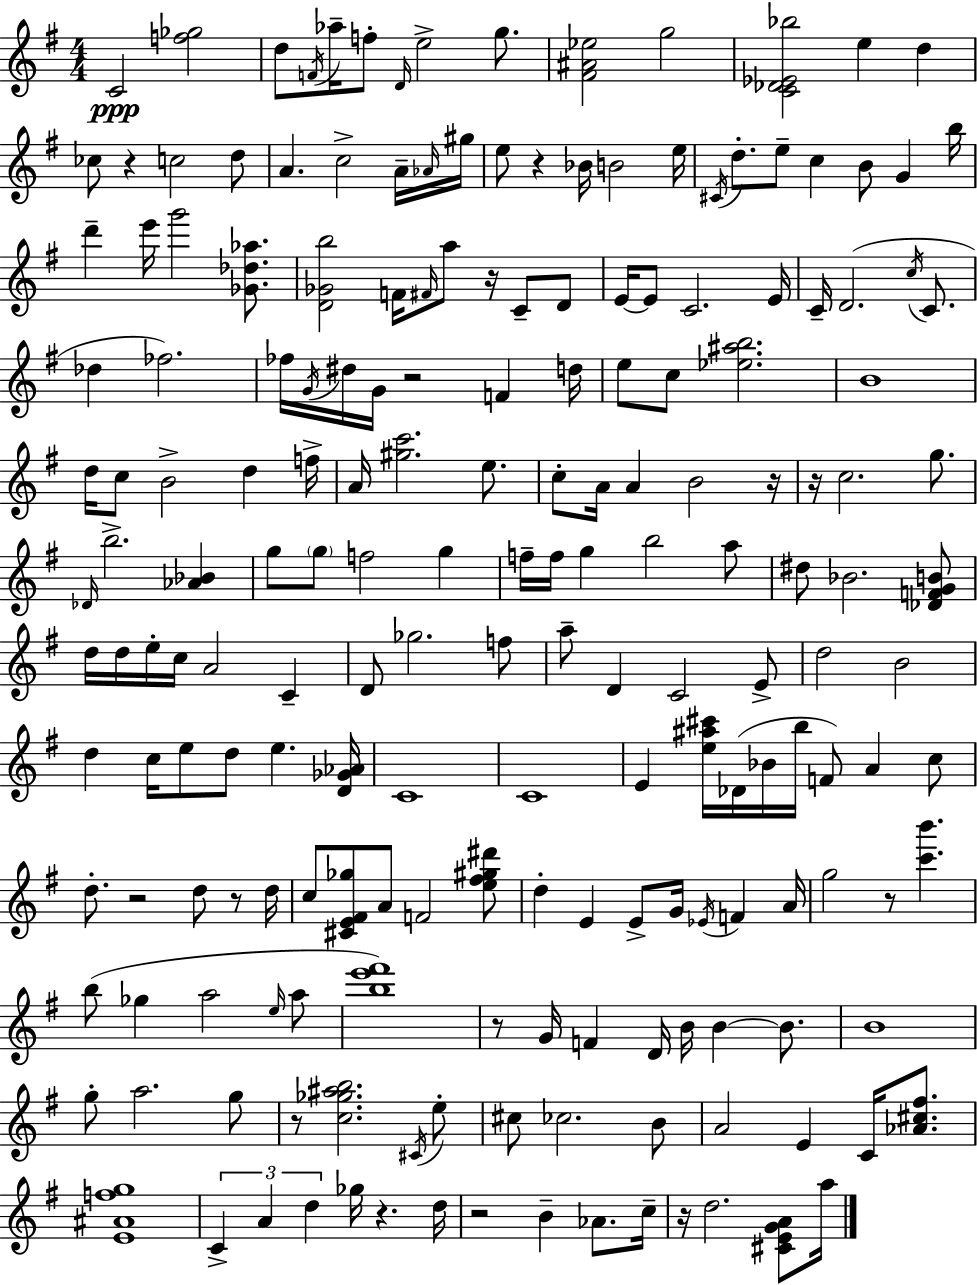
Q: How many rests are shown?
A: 14